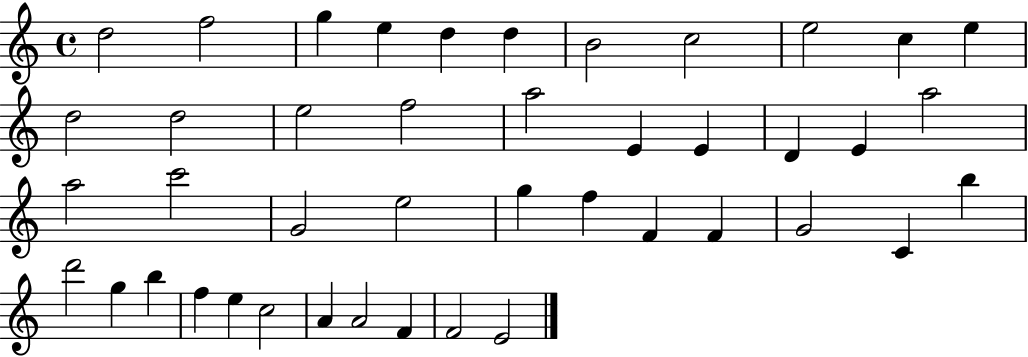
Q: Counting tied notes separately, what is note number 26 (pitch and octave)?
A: G5